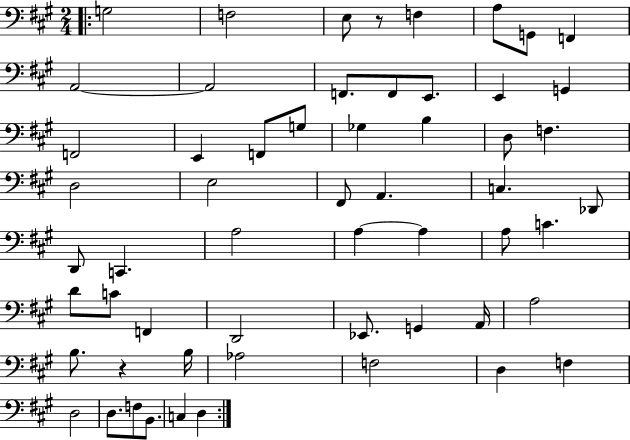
{
  \clef bass
  \numericTimeSignature
  \time 2/4
  \key a \major
  \repeat volta 2 { \bar ".|:" g2 | f2 | e8 r8 f4 | a8 g,8 f,4 | \break a,2~ | a,2 | f,8. f,8 e,8. | e,4 g,4 | \break f,2 | e,4 f,8 g8 | ges4 b4 | d8 f4. | \break d2 | e2 | fis,8 a,4. | c4. des,8 | \break d,8 c,4. | a2 | a4~ a4 | a8 c'4. | \break d'8 c'8 f,4 | d,2 | ees,8. g,4 a,16 | a2 | \break b8. r4 b16 | aes2 | f2 | d4 f4 | \break d2 | d8. f8 b,8. | c4 d4 | }
}